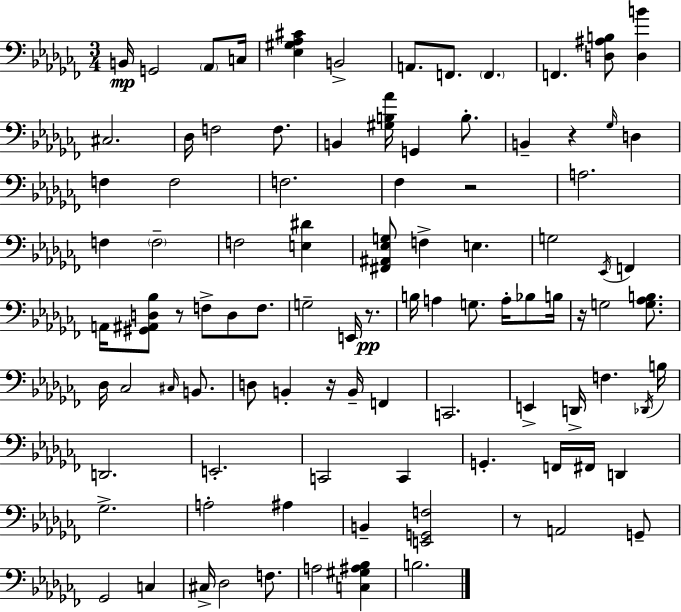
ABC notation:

X:1
T:
M:3/4
L:1/8
K:Abm clef=bass
!mp!=B,,/2 =G,,4 A,, =C,/2 | [E,^G,A,^C]2 !accent!=B,,4 | =A,,3/2 =F,,3/2 =F,,3 | =F,,3 [=D,^A,=B,] [=D,=B]2 |
^C,6 | D,/2 =F,4 =F,3/2 | =B,,2 [^G,=B,A]/2 =G,,2 .=B,3/2 | !tenuto!=B,,2 z2 {G,/2} =D,2 |
=F,2 =F,4 | =F,6 | F,2 z4 | =A,6 |
=F,2 !tenuto!=F,4 | =F,4 [=E,^D]2 | [^F,,^A,,E,=G,] !accent!=F,2 =E,3 | =G,4 {/E,,/2} =F,,2 |
=A,,/2 [^G,,^A,,=D,B,] z !accent!=F, =D, =F,3/2 | !tenuto!=G,4 =E,,/2 !pp!z3/2 | =B,/2 =A,2 =G,3/2 .=A,/2 _B, =B,/2 | z/2 =G,4 [=G,A,=B,]3/2 |
D,/2 C,4 {^C,/2} =B,,3/2 | =D, .=B,,2 z/2 !tenuto!=B,,/2 =F,,2 | =C,,6 | !accent!=E,,2 !accent!=D,,/2 =F,3 {/_D,,/2} =B,/2 |
=D,,6 | .=E,,6 | =C,,4 =C,,2 | .=G,,3 =F,,/2 ^F,,/2 =D,,2 |
!accent!G,6 | .=A,4 ^A,2 | !tenuto!=B,,2 [=E,,=G,,=F,]4 | z =A,,4 !tenuto!=G,, |
G,,4 =C,2 | !accent!^C,/2 D,4 =F,3/2 | =A,4 [=C,^G,^A,B,]2 | =B,6 |]